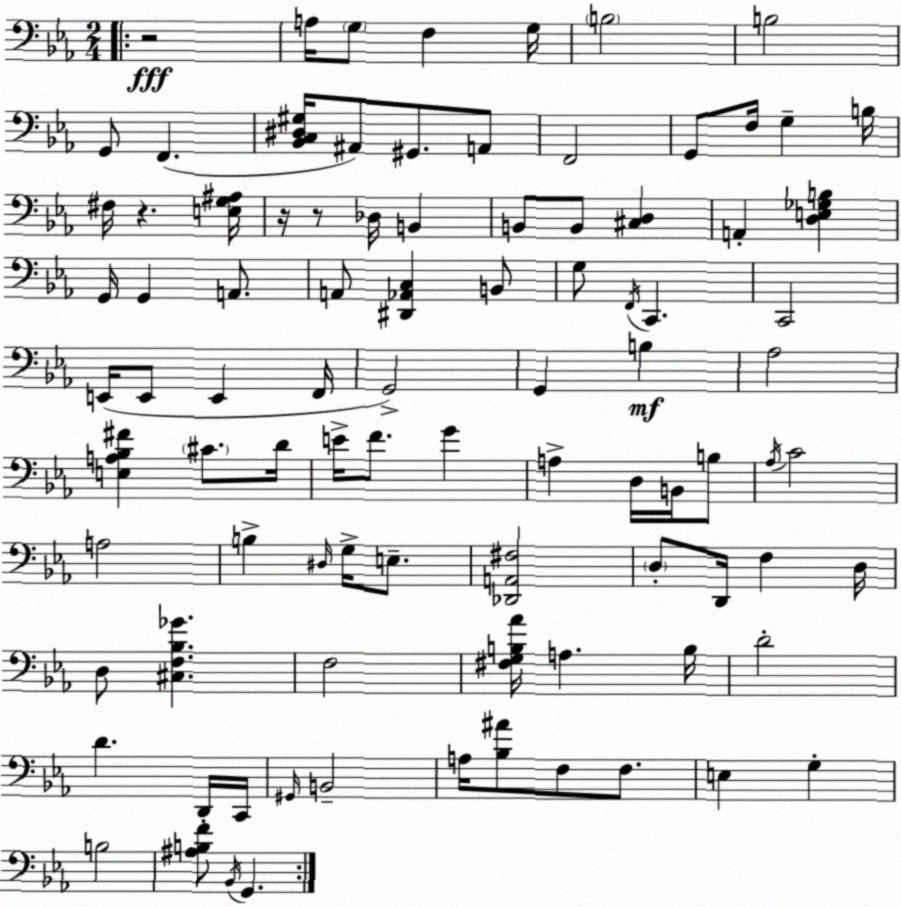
X:1
T:
M:2/4
L:1/8
K:Eb clef=bass
|: !fff!z4 | =A,/2 G, F,2 G,/2 | =B,4 | =B,4 |
G,, (F,,3 | [B,,C,^D,^G,]/2 ^A,,) ^G,,3/2 =A,, | F,,4 | G,, F,/2 !tenuto!G,2 =B,/2 |
^F,/2 z3 [=E,G,^A,]/2 | z/2 z _D,/2 =B,,2 | =B,, =B,, [^C,D,]2 | .=A,,2 [D,=E,_G,=B,]2 |
G,,/2 G,,2 =A,,3/2 | =A,, [^D,,_A,,C,]2 =B,, | G, {/F,,/2} C,,3 | C,,4 |
(=E,,/2 =E,, =E,,2 F,,/2 | !accent!G,,4) | G,,2 !mf!=B,2 | A,4 |
[=E,=A,B,^F]2 ^C3/2 D/2 | !accent!=E/2 F3/2 G2 | !accent!=A,2 D,/2 =B,,/2 =B, | {/A,/2} C4 |
=A,4 | !accent!=B,2 {^D,/2} !accent!G,/2 !tenuto!=E,3/2 | [_D,,=A,,^F,]4 | .D, D,,/2 F,2 D,/2 |
D, [^C,F,B,_G]3 | F,4 | [^F,G,=B,A]/2 =A,3 =B,/2 | .D4 |
D3 .D,,/2 C,,/2 | {^G,,/2} !tenuto!=B,,4 | =A,/2 [B,^A] F, F,3/2 | =E,2 .G,2 |
=B,4 | [^A,=B,F] {/_B,,/2} G,,3 :|